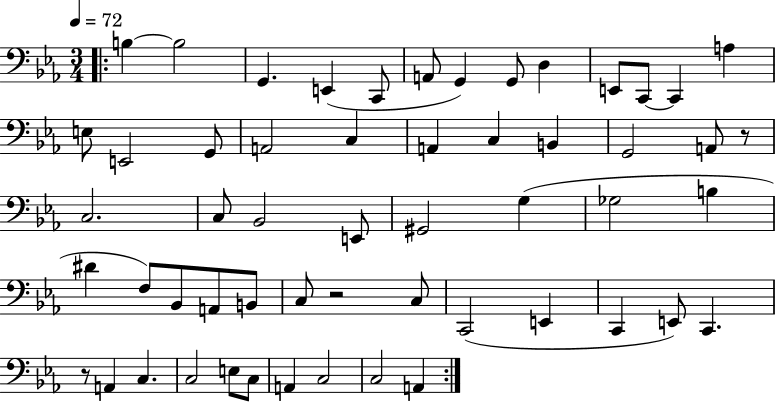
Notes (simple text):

B3/q B3/h G2/q. E2/q C2/e A2/e G2/q G2/e D3/q E2/e C2/e C2/q A3/q E3/e E2/h G2/e A2/h C3/q A2/q C3/q B2/q G2/h A2/e R/e C3/h. C3/e Bb2/h E2/e G#2/h G3/q Gb3/h B3/q D#4/q F3/e Bb2/e A2/e B2/e C3/e R/h C3/e C2/h E2/q C2/q E2/e C2/q. R/e A2/q C3/q. C3/h E3/e C3/e A2/q C3/h C3/h A2/q